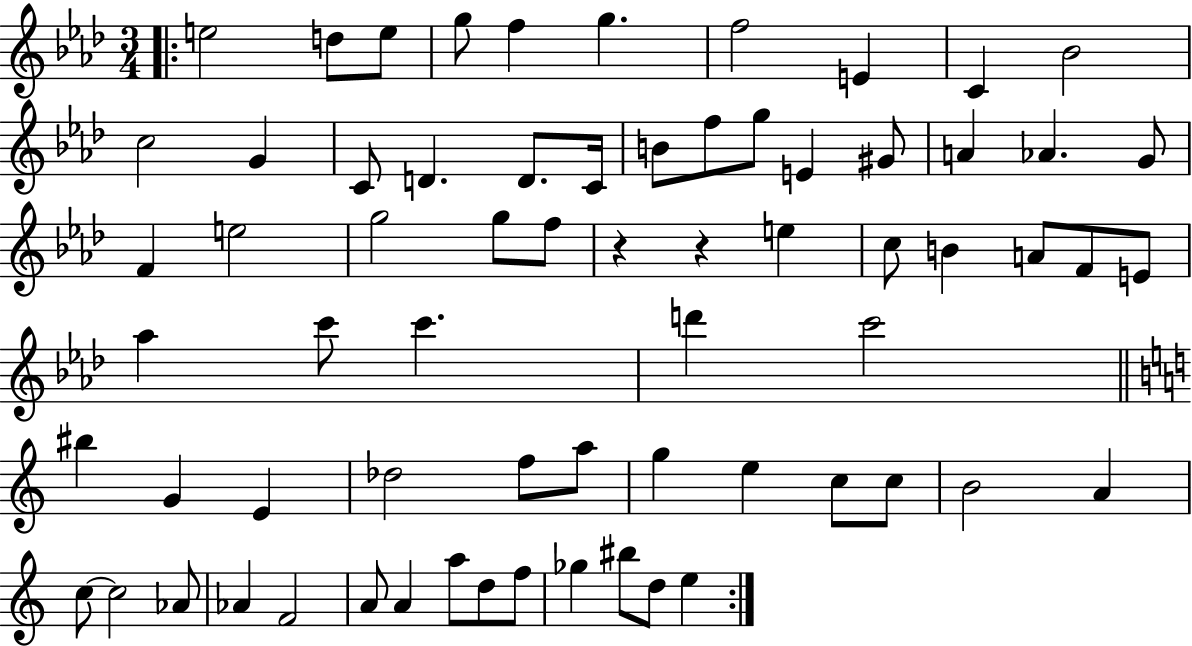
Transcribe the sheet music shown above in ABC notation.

X:1
T:
M:3/4
L:1/8
K:Ab
|: =e4 =d =e | g f2 g3 | f4 =E2 | C2 B4 |
c4 G2 | C =D3 =D3/2 C/2 | =B f g =E2 ^G | =A2 _A3 G |
F2 =e4 | g4 g f | z2 z2 =e2 | c =B2 =A F =E |
a2 c' c'3 | =d'2 c'4 ||
K:C
^b2 G2 E2 | _d4 f a | g2 e2 c c | B4 A2 |
c- c4 _A | _A2 F4 | A A2 a d f | _g2 ^b d e2 :|